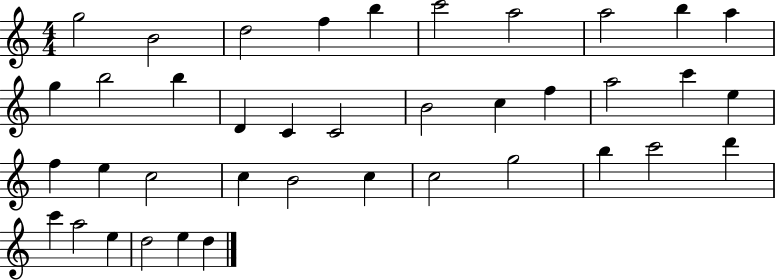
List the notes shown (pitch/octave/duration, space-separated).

G5/h B4/h D5/h F5/q B5/q C6/h A5/h A5/h B5/q A5/q G5/q B5/h B5/q D4/q C4/q C4/h B4/h C5/q F5/q A5/h C6/q E5/q F5/q E5/q C5/h C5/q B4/h C5/q C5/h G5/h B5/q C6/h D6/q C6/q A5/h E5/q D5/h E5/q D5/q